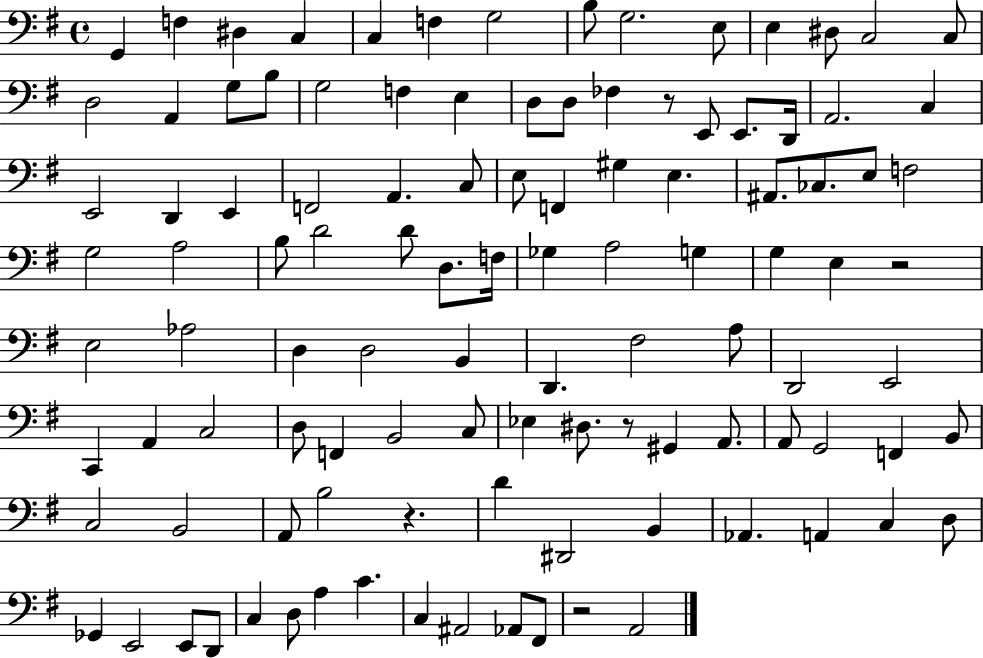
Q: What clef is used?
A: bass